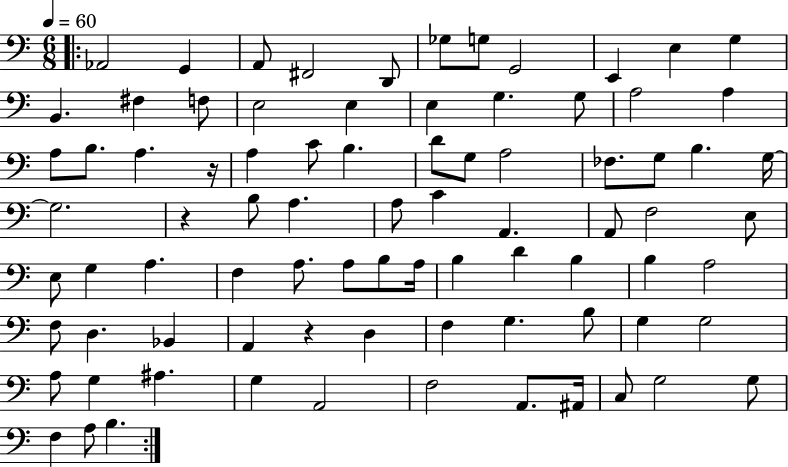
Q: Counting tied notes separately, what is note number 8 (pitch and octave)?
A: G2